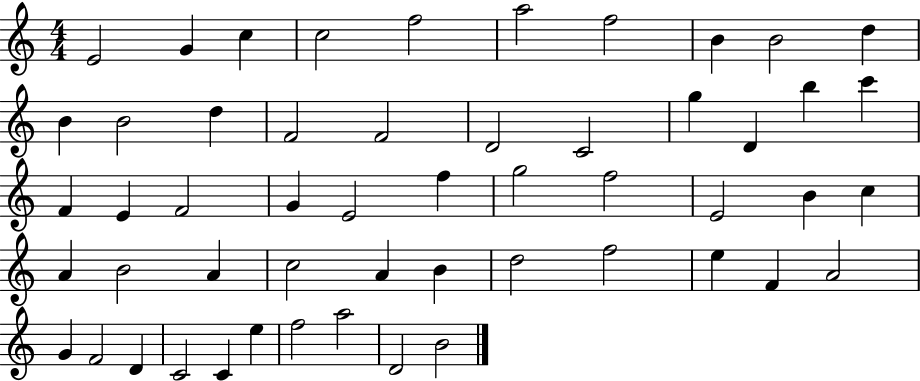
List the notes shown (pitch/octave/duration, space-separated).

E4/h G4/q C5/q C5/h F5/h A5/h F5/h B4/q B4/h D5/q B4/q B4/h D5/q F4/h F4/h D4/h C4/h G5/q D4/q B5/q C6/q F4/q E4/q F4/h G4/q E4/h F5/q G5/h F5/h E4/h B4/q C5/q A4/q B4/h A4/q C5/h A4/q B4/q D5/h F5/h E5/q F4/q A4/h G4/q F4/h D4/q C4/h C4/q E5/q F5/h A5/h D4/h B4/h